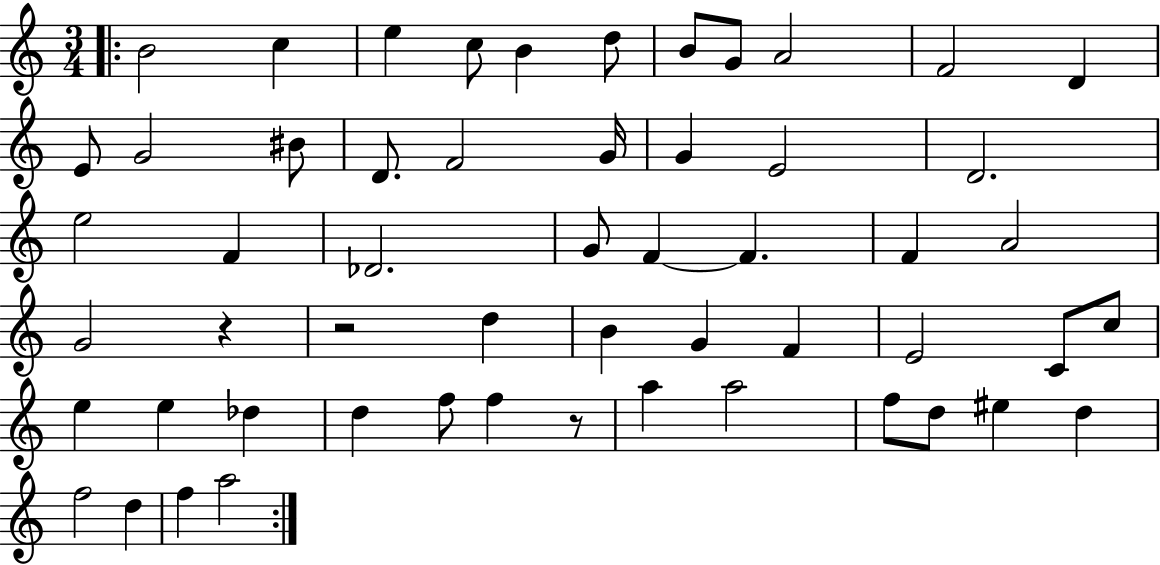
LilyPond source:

{
  \clef treble
  \numericTimeSignature
  \time 3/4
  \key c \major
  \repeat volta 2 { \bar ".|:" b'2 c''4 | e''4 c''8 b'4 d''8 | b'8 g'8 a'2 | f'2 d'4 | \break e'8 g'2 bis'8 | d'8. f'2 g'16 | g'4 e'2 | d'2. | \break e''2 f'4 | des'2. | g'8 f'4~ f'4. | f'4 a'2 | \break g'2 r4 | r2 d''4 | b'4 g'4 f'4 | e'2 c'8 c''8 | \break e''4 e''4 des''4 | d''4 f''8 f''4 r8 | a''4 a''2 | f''8 d''8 eis''4 d''4 | \break f''2 d''4 | f''4 a''2 | }
}